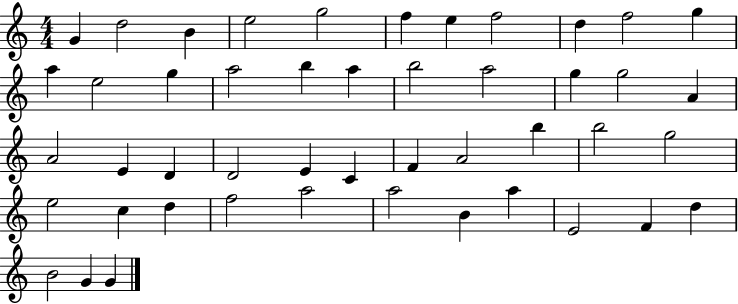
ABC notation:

X:1
T:
M:4/4
L:1/8
K:C
G2 d4 B2 | e4 g4 | f2 e2 f4 | d2 f4 g2 |
a2 e4 g2 | a4 b2 a2 | b4 a4 | g2 g4 A2 |
A4 E2 D2 | D4 E2 C2 | F2 A4 b2 | b4 g4 |
e4 c2 d2 | f4 a4 | a4 B2 a2 | E4 F2 d2 |
B4 G2 G2 |]